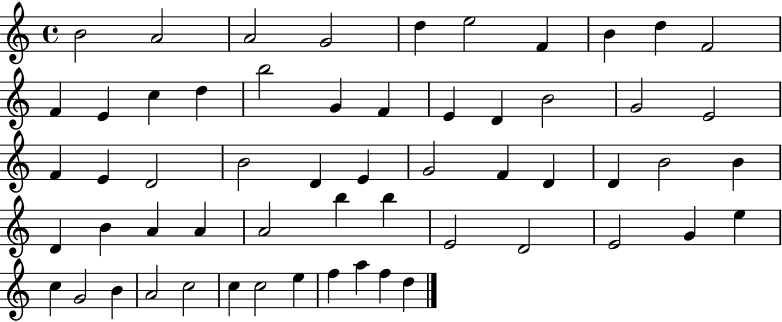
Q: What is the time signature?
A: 4/4